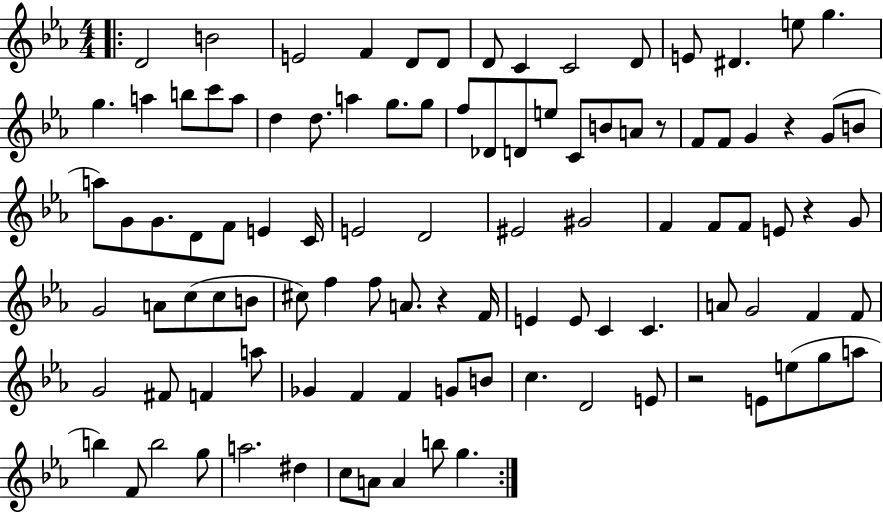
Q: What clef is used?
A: treble